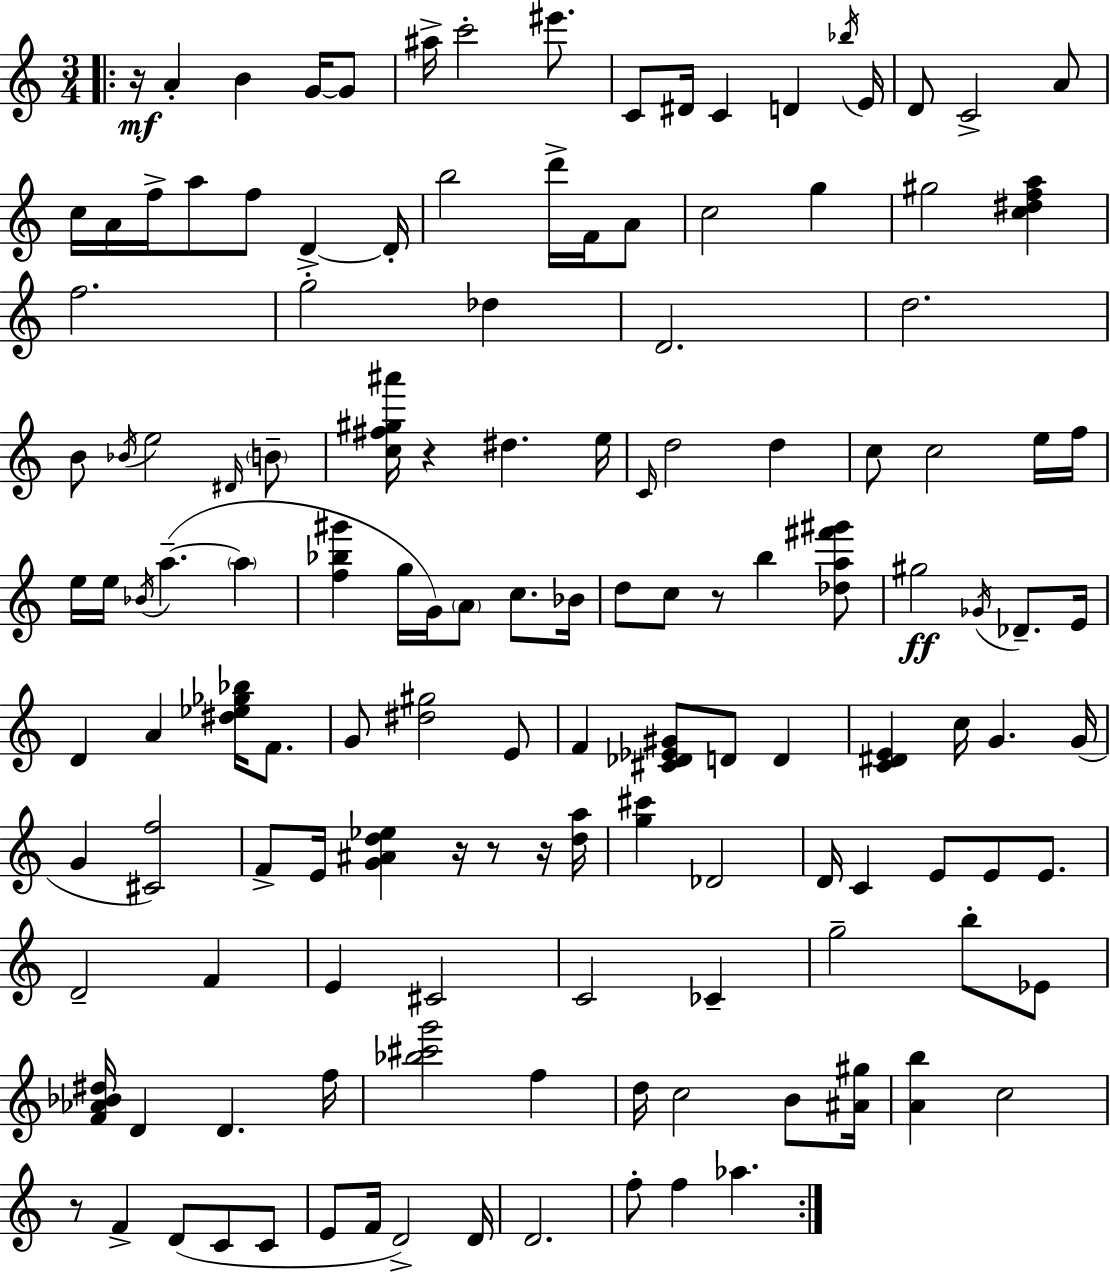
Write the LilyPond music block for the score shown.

{
  \clef treble
  \numericTimeSignature
  \time 3/4
  \key c \major
  \repeat volta 2 { \bar ".|:" r16\mf a'4-. b'4 g'16~ g'8 | ais''16-> c'''2-. eis'''8. | c'8 dis'16 c'4 d'4 \acciaccatura { bes''16 } e'16 | d'8 c'2-> a'8 | \break c''16 a'16 f''16-> a''8 f''8 d'4->~ d'16-. | b''2 d'''16-> f'16 a'8 | c''2 g''4 | gis''2 <c'' dis'' f'' a''>4 | \break f''2. | g''2-. des''4 | d'2. | d''2. | \break b'8 \acciaccatura { bes'16 } e''2 \grace { dis'16 } \parenthesize b'8-- | <c'' fis'' gis'' ais'''>16 r4 dis''4. e''16 | \grace { c'16 } d''2 d''4 | c''8 c''2 e''16 f''16 | \break e''16 e''16 \acciaccatura { bes'16 } a''4.--~( \parenthesize a''4 | <f'' bes'' gis'''>4 g''16 g'16) \parenthesize a'8 c''8. bes'16 | d''8 c''8 r8 b''4 <des'' a'' fis''' gis'''>8 | gis''2\ff \acciaccatura { ges'16 } des'8.-- e'16 | \break d'4 a'4 <dis'' ees'' ges'' bes''>16 f'8. | g'8 <dis'' gis''>2 e'8 | f'4 <cis' des' ees' gis'>8 d'8 d'4 | <c' dis' e'>4 c''16 g'4. g'16( | \break g'4 <cis' f''>2) | f'8-> e'16 <g' ais' d'' ees''>4 r16 r8 r16 <d'' a''>16 | <g'' cis'''>4 des'2 | d'16 c'4 e'8 e'8 e'8. | \break d'2-- f'4 | e'4 cis'2 | c'2 ces'4-- | g''2-- b''8-. ees'8 | \break <f' aes' bes' dis''>16 d'4 d'4. f''16 | <bes'' cis''' g'''>2 f''4 | d''16 c''2 b'8 <ais' gis''>16 | <a' b''>4 c''2 | \break r8 f'4-> d'8( c'8 c'8 | e'8 f'16 d'2->) d'16 | d'2. | f''8-. f''4 aes''4. | \break }
}